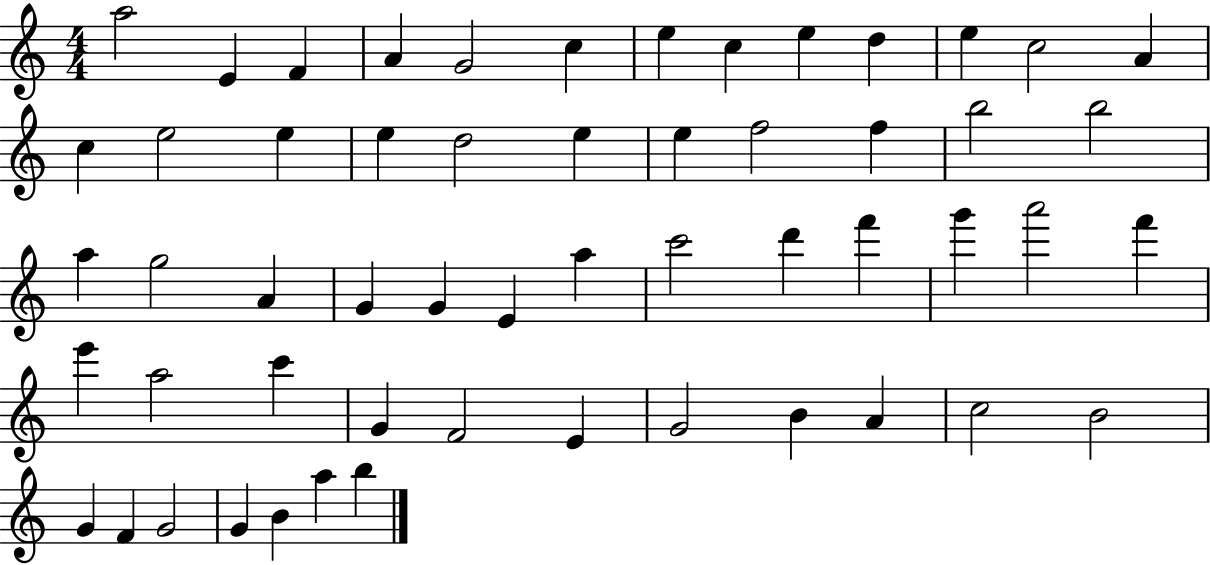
A5/h E4/q F4/q A4/q G4/h C5/q E5/q C5/q E5/q D5/q E5/q C5/h A4/q C5/q E5/h E5/q E5/q D5/h E5/q E5/q F5/h F5/q B5/h B5/h A5/q G5/h A4/q G4/q G4/q E4/q A5/q C6/h D6/q F6/q G6/q A6/h F6/q E6/q A5/h C6/q G4/q F4/h E4/q G4/h B4/q A4/q C5/h B4/h G4/q F4/q G4/h G4/q B4/q A5/q B5/q